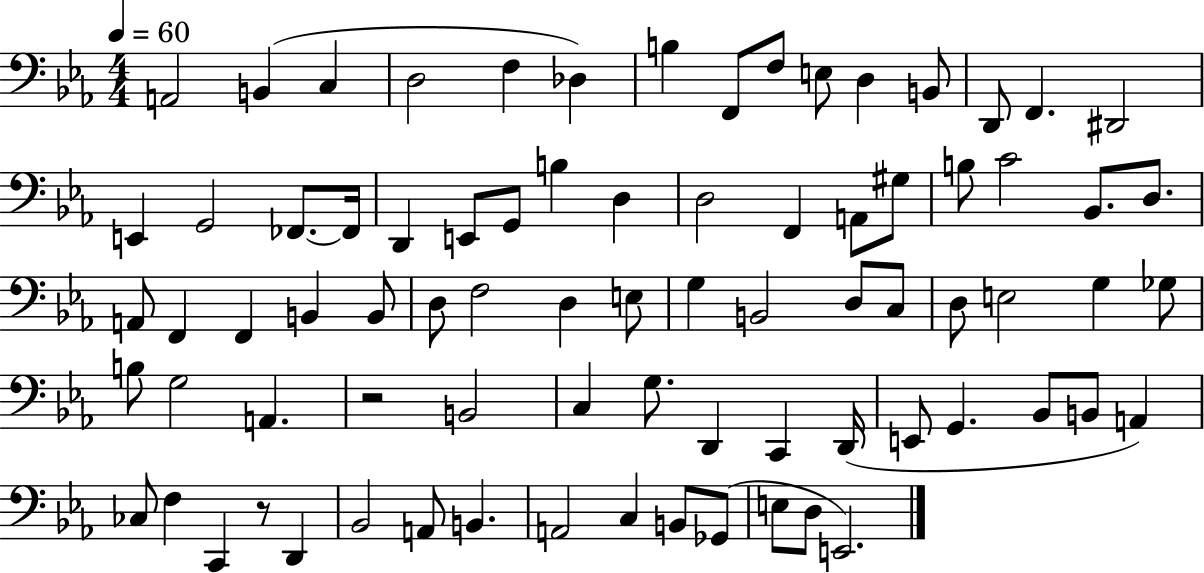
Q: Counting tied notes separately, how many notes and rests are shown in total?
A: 79